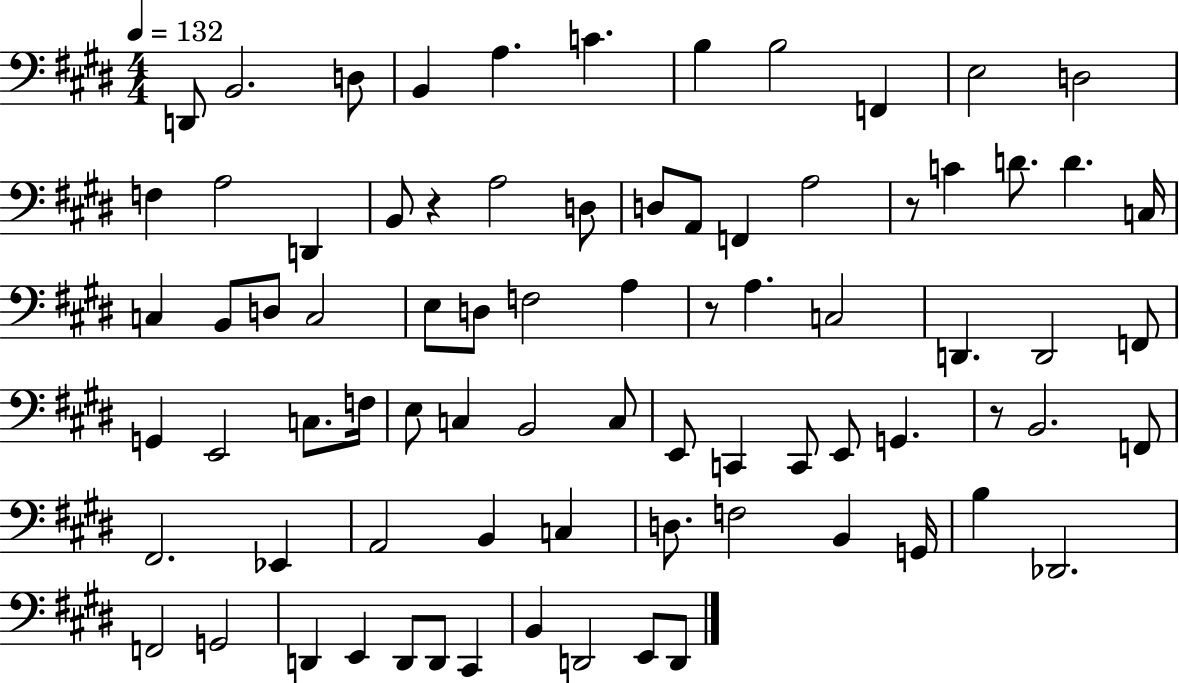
{
  \clef bass
  \numericTimeSignature
  \time 4/4
  \key e \major
  \tempo 4 = 132
  d,8 b,2. d8 | b,4 a4. c'4. | b4 b2 f,4 | e2 d2 | \break f4 a2 d,4 | b,8 r4 a2 d8 | d8 a,8 f,4 a2 | r8 c'4 d'8. d'4. c16 | \break c4 b,8 d8 c2 | e8 d8 f2 a4 | r8 a4. c2 | d,4. d,2 f,8 | \break g,4 e,2 c8. f16 | e8 c4 b,2 c8 | e,8 c,4 c,8 e,8 g,4. | r8 b,2. f,8 | \break fis,2. ees,4 | a,2 b,4 c4 | d8. f2 b,4 g,16 | b4 des,2. | \break f,2 g,2 | d,4 e,4 d,8 d,8 cis,4 | b,4 d,2 e,8 d,8 | \bar "|."
}